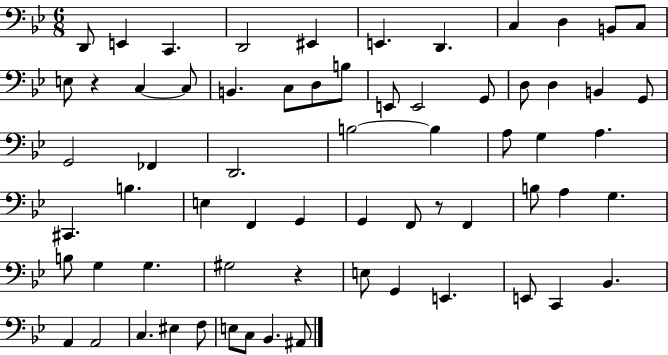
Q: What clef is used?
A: bass